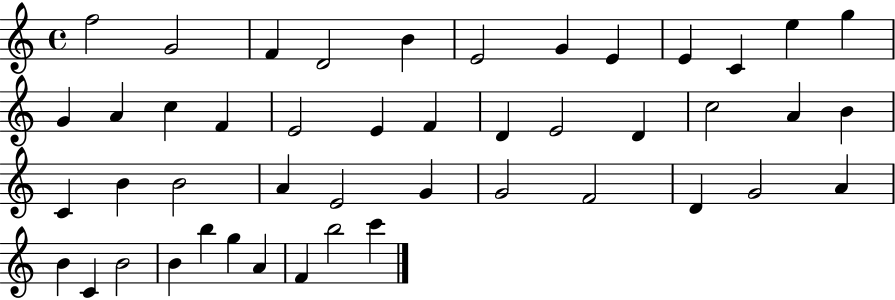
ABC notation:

X:1
T:
M:C
L:1/8
K:C
f4 G4 | F2 D4 B2 | E4 G2 E2 | E2 C2 e2 g2 |
G2 A2 c2 F2 | E4 E2 F2 | D2 E4 D2 | c4 A2 B2 |
C2 B2 B4 | A2 E4 G2 | G4 F4 | D2 G4 A2 |
B2 C2 B4 | B2 b2 g2 A2 | F2 b4 c'2 |]